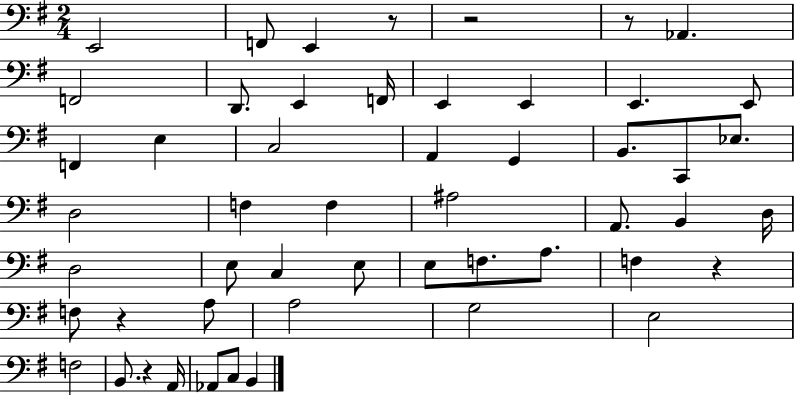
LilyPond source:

{
  \clef bass
  \numericTimeSignature
  \time 2/4
  \key g \major
  e,2 | f,8 e,4 r8 | r2 | r8 aes,4. | \break f,2 | d,8. e,4 f,16 | e,4 e,4 | e,4. e,8 | \break f,4 e4 | c2 | a,4 g,4 | b,8. c,8 ees8. | \break d2 | f4 f4 | ais2 | a,8. b,4 d16 | \break d2 | e8 c4 e8 | e8 f8. a8. | f4 r4 | \break f8 r4 a8 | a2 | g2 | e2 | \break f2 | b,8. r4 a,16 | aes,8 c8 b,4 | \bar "|."
}